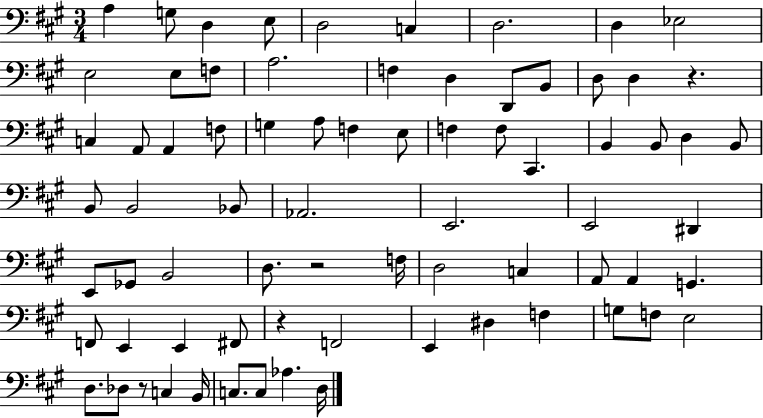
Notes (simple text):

A3/q G3/e D3/q E3/e D3/h C3/q D3/h. D3/q Eb3/h E3/h E3/e F3/e A3/h. F3/q D3/q D2/e B2/e D3/e D3/q R/q. C3/q A2/e A2/q F3/e G3/q A3/e F3/q E3/e F3/q F3/e C#2/q. B2/q B2/e D3/q B2/e B2/e B2/h Bb2/e Ab2/h. E2/h. E2/h D#2/q E2/e Gb2/e B2/h D3/e. R/h F3/s D3/h C3/q A2/e A2/q G2/q. F2/e E2/q E2/q F#2/e R/q F2/h E2/q D#3/q F3/q G3/e F3/e E3/h D3/e. Db3/e R/e C3/q B2/s C3/e. C3/e Ab3/q. D3/s